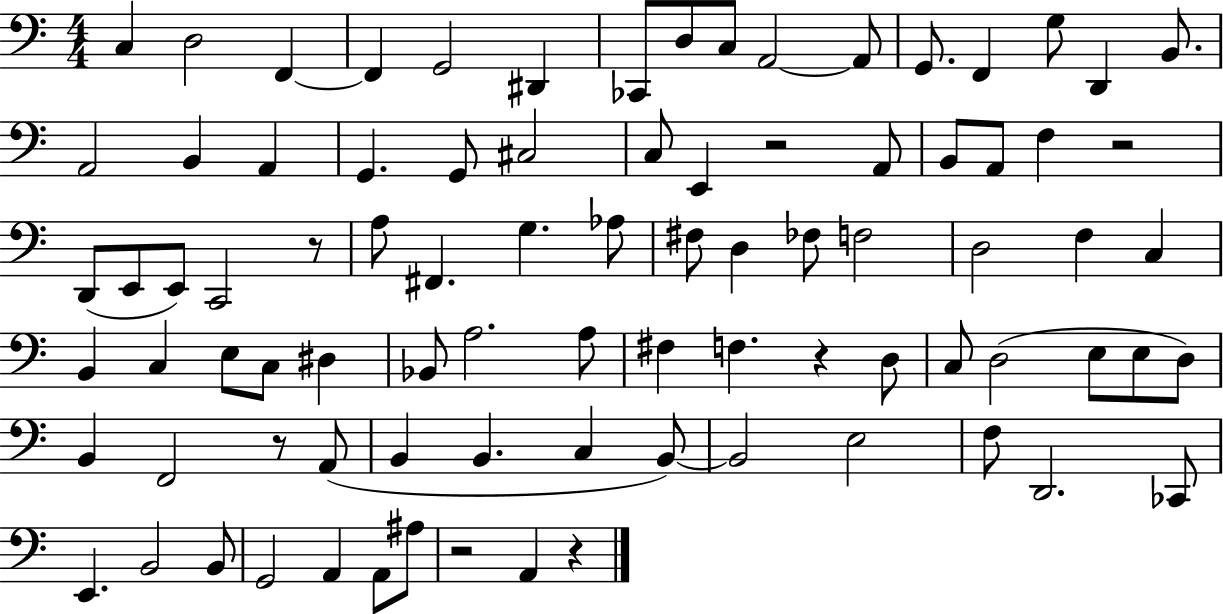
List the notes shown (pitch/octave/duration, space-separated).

C3/q D3/h F2/q F2/q G2/h D#2/q Cb2/e D3/e C3/e A2/h A2/e G2/e. F2/q G3/e D2/q B2/e. A2/h B2/q A2/q G2/q. G2/e C#3/h C3/e E2/q R/h A2/e B2/e A2/e F3/q R/h D2/e E2/e E2/e C2/h R/e A3/e F#2/q. G3/q. Ab3/e F#3/e D3/q Fb3/e F3/h D3/h F3/q C3/q B2/q C3/q E3/e C3/e D#3/q Bb2/e A3/h. A3/e F#3/q F3/q. R/q D3/e C3/e D3/h E3/e E3/e D3/e B2/q F2/h R/e A2/e B2/q B2/q. C3/q B2/e B2/h E3/h F3/e D2/h. Cb2/e E2/q. B2/h B2/e G2/h A2/q A2/e A#3/e R/h A2/q R/q